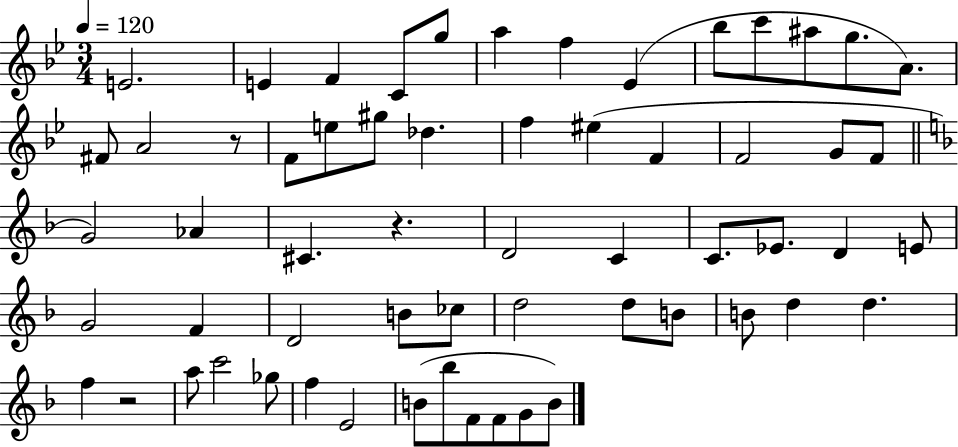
E4/h. E4/q F4/q C4/e G5/e A5/q F5/q Eb4/q Bb5/e C6/e A#5/e G5/e. A4/e. F#4/e A4/h R/e F4/e E5/e G#5/e Db5/q. F5/q E#5/q F4/q F4/h G4/e F4/e G4/h Ab4/q C#4/q. R/q. D4/h C4/q C4/e. Eb4/e. D4/q E4/e G4/h F4/q D4/h B4/e Cb5/e D5/h D5/e B4/e B4/e D5/q D5/q. F5/q R/h A5/e C6/h Gb5/e F5/q E4/h B4/e Bb5/e F4/e F4/e G4/e B4/e